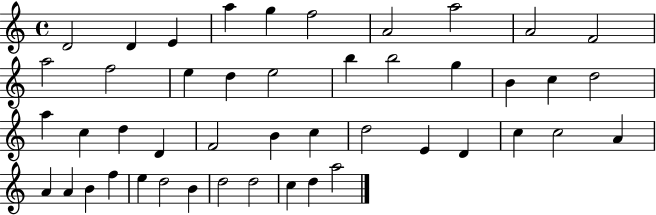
X:1
T:
M:C
L:1/8
K:C
D4 D2 E2 | a2 g2 f4 | A4 a4 | A4 F4 |
a4 f4 | e2 d2 e4 | b2 b4 g2 | B2 c2 d4 |
a2 c2 d2 D2 | F4 B2 c2 | d4 E2 D2 | c2 c4 A2 |
A2 A2 B2 f2 | e2 d4 B2 | d4 d4 | c2 d2 a4 |]